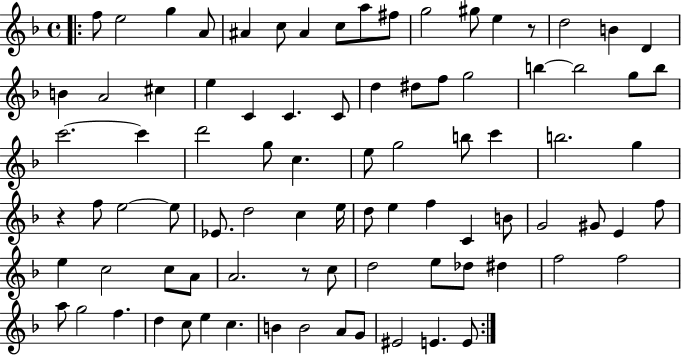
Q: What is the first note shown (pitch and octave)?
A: F5